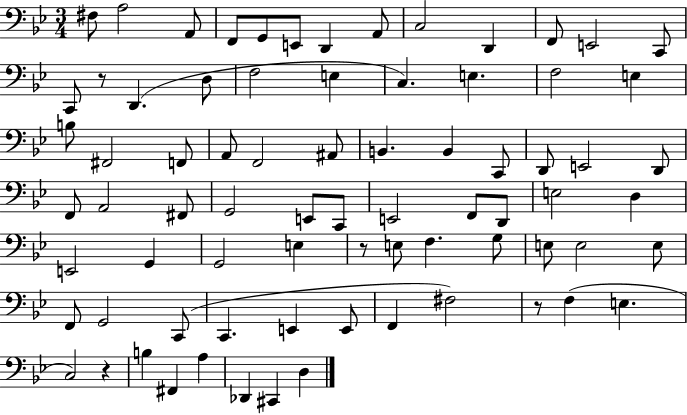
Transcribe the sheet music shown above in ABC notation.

X:1
T:
M:3/4
L:1/8
K:Bb clef=bass
^F, A,4 A,, | F,, G,, =E,, D,,2 A,, | C,4 D,,2 | F,, =E,,4 C,, |
C,, z (D,,3 D, | F,4 =E,2 | C,3) =E,3 | F,4 =E,2 |
=B, ^F,,4 =F,, | A,, F,,4 ^A,, | =B,,3 =B,,2 C,, | D,, =E,,4 D,, |
F,, A,,4 ^F,, | G,,4 =E,, C,, | =E,,4 F,, D,, | =E,4 D,2 |
=E,,4 G,,2 | G,,4 =E,2 | z =E, F,3 G, | =E, =E,4 =E, |
F,, G,,4 (C,, | C,,3 =E,,2 =E,, | F,,2 ^F,4) | z (F,2 =E,3 |
C,4) z2 | =B,2 ^F,,2 A,2 | _D,,2 ^C,,2 =D,2 |]